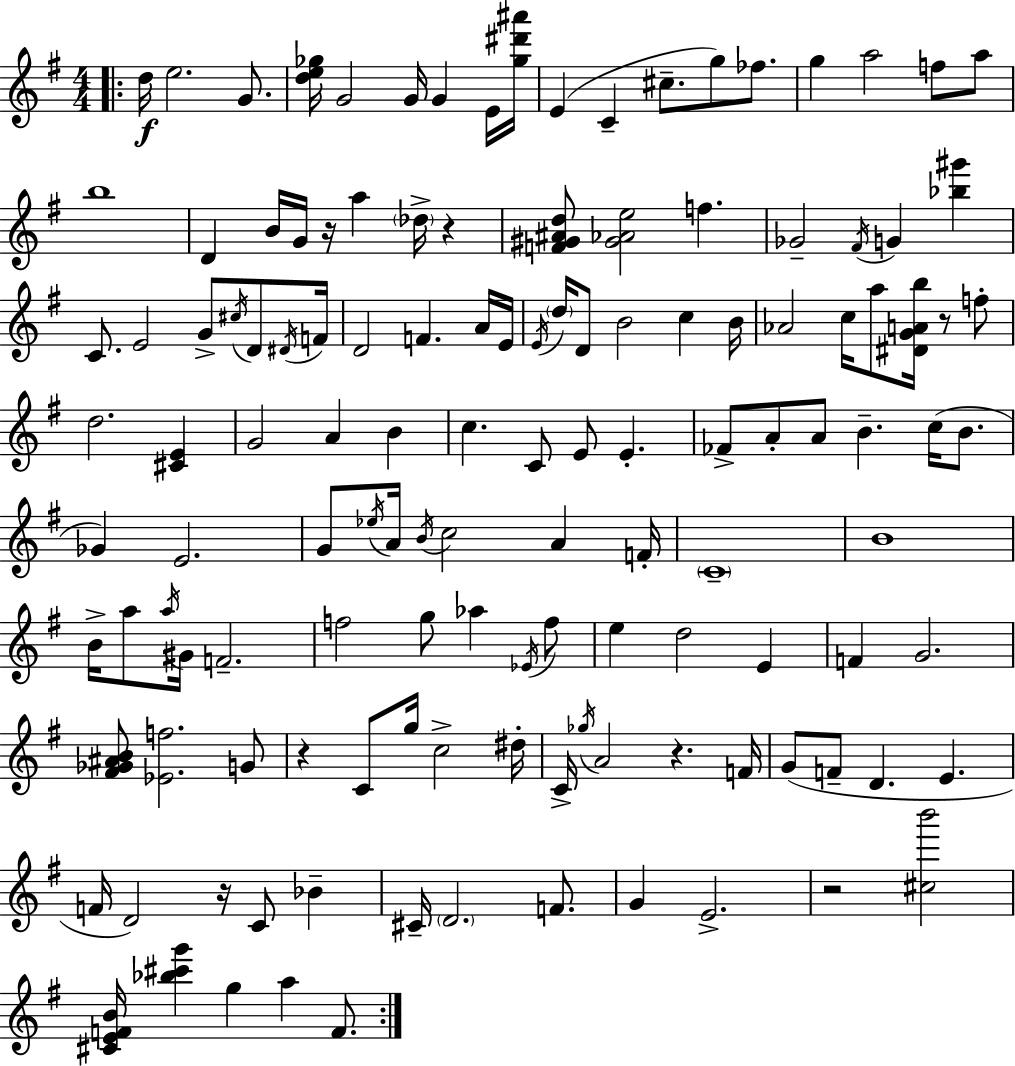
{
  \clef treble
  \numericTimeSignature
  \time 4/4
  \key e \minor
  \repeat volta 2 { \bar ".|:" d''16\f e''2. g'8. | <d'' e'' ges''>16 g'2 g'16 g'4 e'16 <ges'' dis''' ais'''>16 | e'4( c'4-- cis''8.-- g''8) fes''8. | g''4 a''2 f''8 a''8 | \break b''1 | d'4 b'16 g'16 r16 a''4 \parenthesize des''16-> r4 | <f' gis' ais' d''>8 <gis' aes' e''>2 f''4. | ges'2-- \acciaccatura { fis'16 } g'4 <bes'' gis'''>4 | \break c'8. e'2 g'8-> \acciaccatura { cis''16 } d'8 \acciaccatura { dis'16 } f'16 | d'2 f'4. a'16 e'16 | \acciaccatura { e'16 } \parenthesize d''16 d'8 b'2 c''4 b'16 | aes'2 c''16 a''8 <dis' g' a' b''>16 r8 f''8-. | \break d''2. <cis' e'>4 | g'2 a'4 b'4 | c''4. c'8 e'8 e'4.-. | fes'8-> a'8-. a'8 b'4.-- c''16( b'8. | \break ges'4) e'2. | g'8 \acciaccatura { ees''16 } a'16 \acciaccatura { b'16 } c''2 a'4 f'16-. | \parenthesize c'1-- | b'1 | \break b'16-> a''8 \acciaccatura { a''16 } gis'16 f'2.-- | f''2 g''8 aes''4 \acciaccatura { ees'16 } f''8 | e''4 d''2 e'4 | f'4 g'2. | \break <fis' ges' ais' b'>8 <ees' f''>2. g'8 | r4 c'8 g''16 c''2-> dis''16-. | c'16-> \acciaccatura { ges''16 } a'2 r4. f'16 | g'8( f'8-- d'4. e'4. | \break f'16 d'2) r16 c'8 bes'4-- | cis'16-- \parenthesize d'2. f'8. | g'4 e'2.-> | r2 <cis'' b'''>2 | \break <cis' e' f' b'>16 <bes'' cis''' g'''>4 g''4 a''4 f'8. | }
}